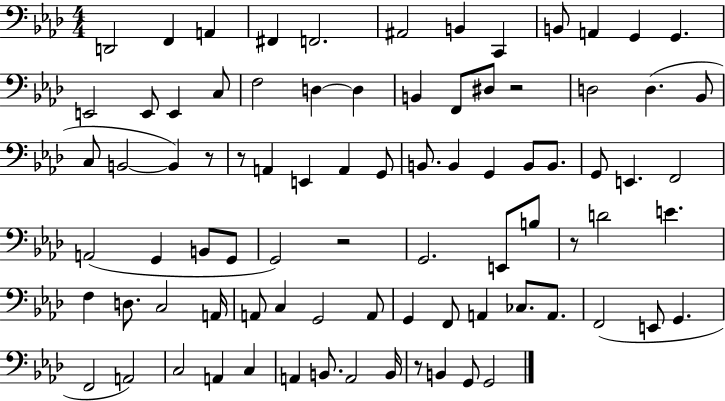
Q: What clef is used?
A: bass